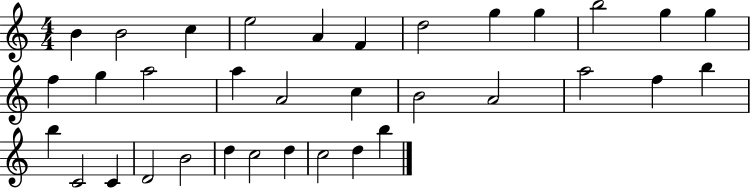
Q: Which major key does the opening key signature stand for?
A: C major